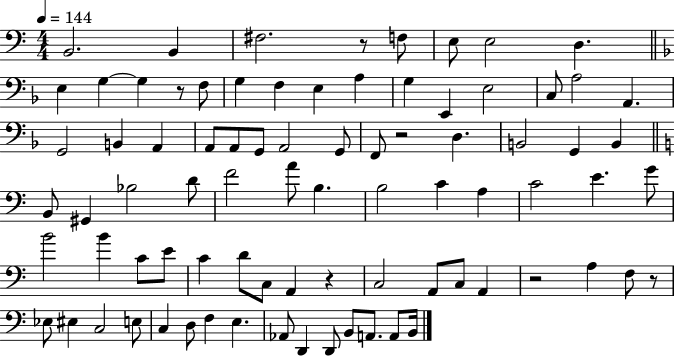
{
  \clef bass
  \numericTimeSignature
  \time 4/4
  \key c \major
  \tempo 4 = 144
  b,2. b,4 | fis2. r8 f8 | e8 e2 d4. | \bar "||" \break \key d \minor e4 g4~ g4 r8 f8 | g4 f4 e4 a4 | g4 e,4 e2 | c8 a2 a,4. | \break g,2 b,4 a,4 | a,8 a,8 g,8 a,2 g,8 | f,8 r2 d4. | b,2 g,4 b,4 | \break \bar "||" \break \key c \major b,8 gis,4 bes2 d'8 | f'2 a'8 b4. | b2 c'4 a4 | c'2 e'4. g'8 | \break b'2 b'4 c'8 e'8 | c'4 d'8 c8 a,4 r4 | c2 a,8 c8 a,4 | r2 a4 f8 r8 | \break ees8 eis4 c2 e8 | c4 d8 f4 e4. | aes,8 d,4 d,8 b,8 a,8. a,8 b,16 | \bar "|."
}